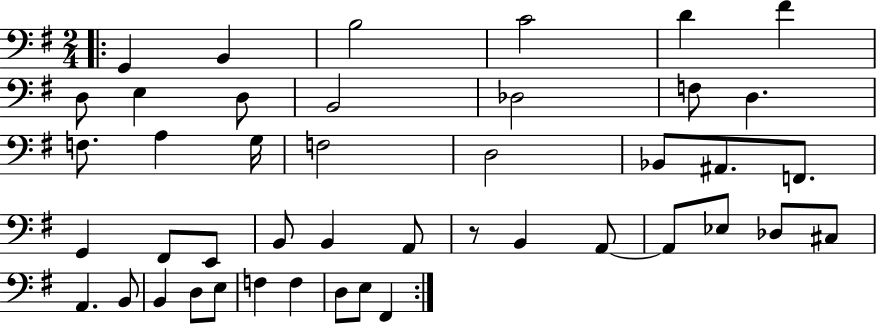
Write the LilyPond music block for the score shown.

{
  \clef bass
  \numericTimeSignature
  \time 2/4
  \key g \major
  \repeat volta 2 { \bar ".|:" g,4 b,4 | b2 | c'2 | d'4 fis'4 | \break d8 e4 d8 | b,2 | des2 | f8 d4. | \break f8. a4 g16 | f2 | d2 | bes,8 ais,8. f,8. | \break g,4 fis,8 e,8 | b,8 b,4 a,8 | r8 b,4 a,8~ | a,8 ees8 des8 cis8 | \break a,4. b,8 | b,4 d8 e8 | f4 f4 | d8 e8 fis,4 | \break }
}